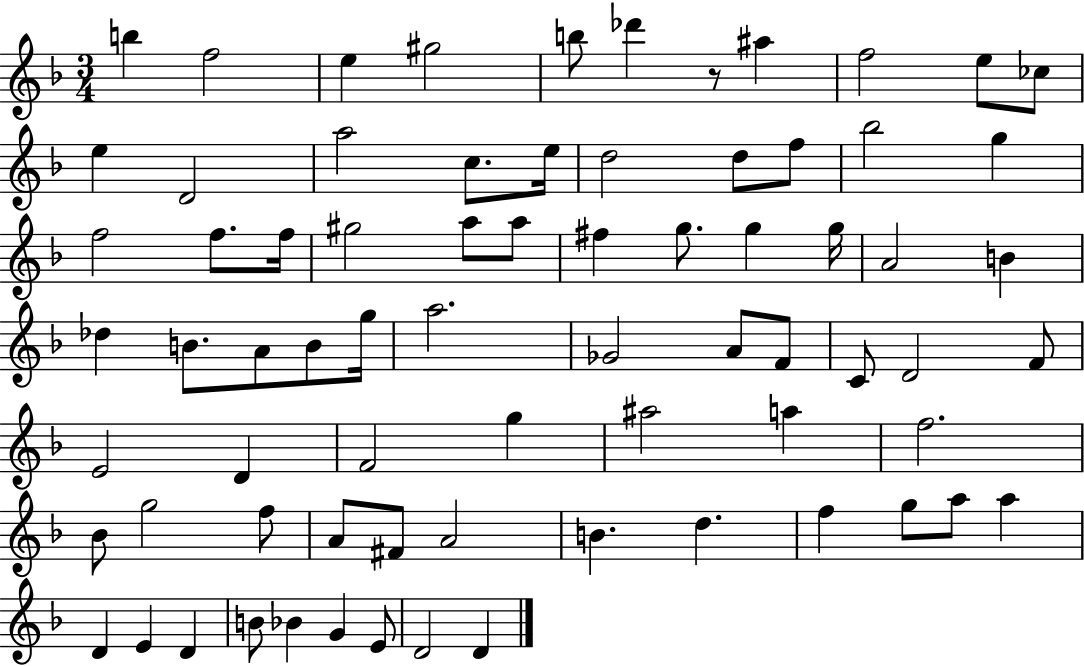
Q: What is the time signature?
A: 3/4